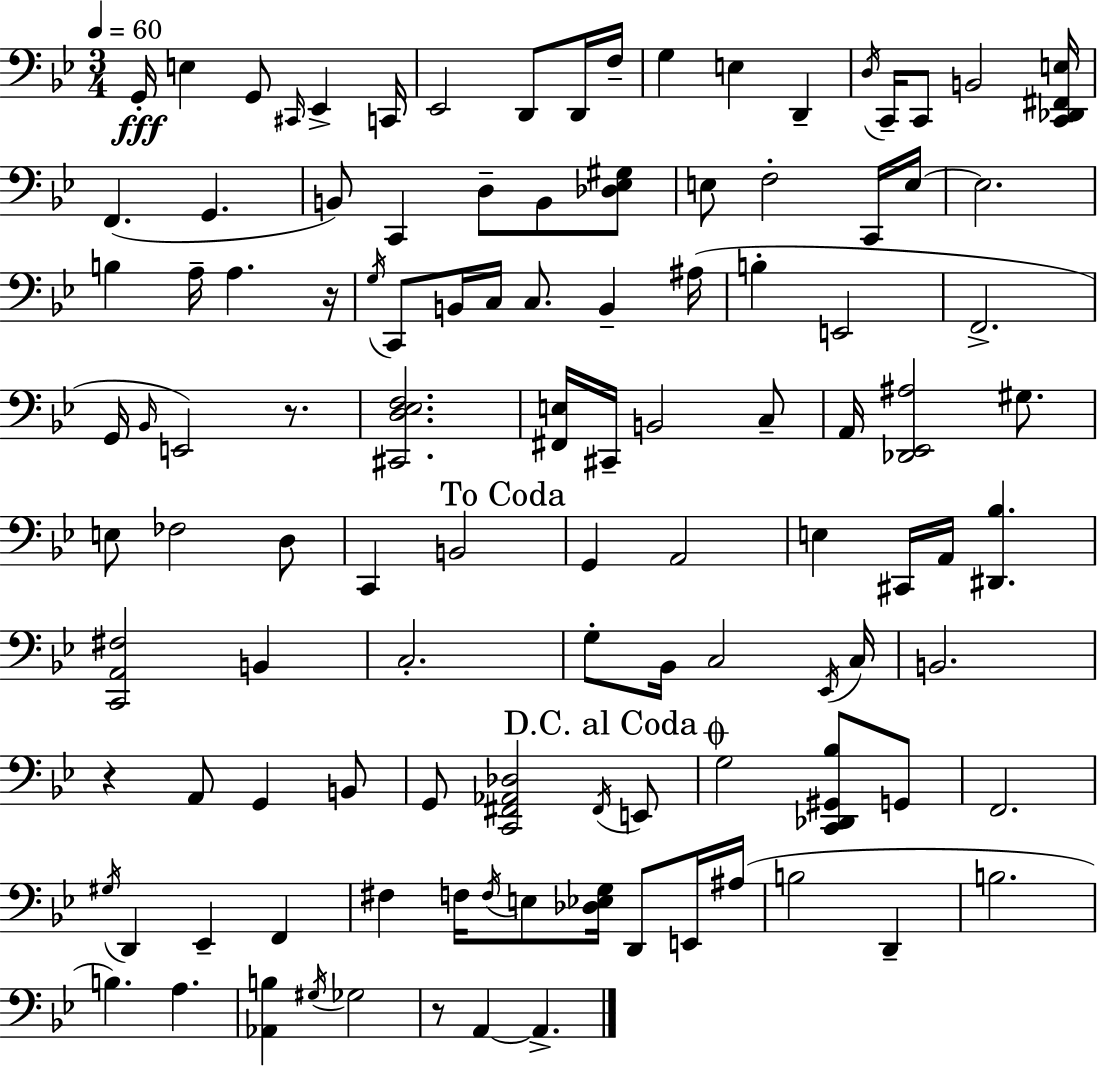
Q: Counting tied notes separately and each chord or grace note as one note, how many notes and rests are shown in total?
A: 111